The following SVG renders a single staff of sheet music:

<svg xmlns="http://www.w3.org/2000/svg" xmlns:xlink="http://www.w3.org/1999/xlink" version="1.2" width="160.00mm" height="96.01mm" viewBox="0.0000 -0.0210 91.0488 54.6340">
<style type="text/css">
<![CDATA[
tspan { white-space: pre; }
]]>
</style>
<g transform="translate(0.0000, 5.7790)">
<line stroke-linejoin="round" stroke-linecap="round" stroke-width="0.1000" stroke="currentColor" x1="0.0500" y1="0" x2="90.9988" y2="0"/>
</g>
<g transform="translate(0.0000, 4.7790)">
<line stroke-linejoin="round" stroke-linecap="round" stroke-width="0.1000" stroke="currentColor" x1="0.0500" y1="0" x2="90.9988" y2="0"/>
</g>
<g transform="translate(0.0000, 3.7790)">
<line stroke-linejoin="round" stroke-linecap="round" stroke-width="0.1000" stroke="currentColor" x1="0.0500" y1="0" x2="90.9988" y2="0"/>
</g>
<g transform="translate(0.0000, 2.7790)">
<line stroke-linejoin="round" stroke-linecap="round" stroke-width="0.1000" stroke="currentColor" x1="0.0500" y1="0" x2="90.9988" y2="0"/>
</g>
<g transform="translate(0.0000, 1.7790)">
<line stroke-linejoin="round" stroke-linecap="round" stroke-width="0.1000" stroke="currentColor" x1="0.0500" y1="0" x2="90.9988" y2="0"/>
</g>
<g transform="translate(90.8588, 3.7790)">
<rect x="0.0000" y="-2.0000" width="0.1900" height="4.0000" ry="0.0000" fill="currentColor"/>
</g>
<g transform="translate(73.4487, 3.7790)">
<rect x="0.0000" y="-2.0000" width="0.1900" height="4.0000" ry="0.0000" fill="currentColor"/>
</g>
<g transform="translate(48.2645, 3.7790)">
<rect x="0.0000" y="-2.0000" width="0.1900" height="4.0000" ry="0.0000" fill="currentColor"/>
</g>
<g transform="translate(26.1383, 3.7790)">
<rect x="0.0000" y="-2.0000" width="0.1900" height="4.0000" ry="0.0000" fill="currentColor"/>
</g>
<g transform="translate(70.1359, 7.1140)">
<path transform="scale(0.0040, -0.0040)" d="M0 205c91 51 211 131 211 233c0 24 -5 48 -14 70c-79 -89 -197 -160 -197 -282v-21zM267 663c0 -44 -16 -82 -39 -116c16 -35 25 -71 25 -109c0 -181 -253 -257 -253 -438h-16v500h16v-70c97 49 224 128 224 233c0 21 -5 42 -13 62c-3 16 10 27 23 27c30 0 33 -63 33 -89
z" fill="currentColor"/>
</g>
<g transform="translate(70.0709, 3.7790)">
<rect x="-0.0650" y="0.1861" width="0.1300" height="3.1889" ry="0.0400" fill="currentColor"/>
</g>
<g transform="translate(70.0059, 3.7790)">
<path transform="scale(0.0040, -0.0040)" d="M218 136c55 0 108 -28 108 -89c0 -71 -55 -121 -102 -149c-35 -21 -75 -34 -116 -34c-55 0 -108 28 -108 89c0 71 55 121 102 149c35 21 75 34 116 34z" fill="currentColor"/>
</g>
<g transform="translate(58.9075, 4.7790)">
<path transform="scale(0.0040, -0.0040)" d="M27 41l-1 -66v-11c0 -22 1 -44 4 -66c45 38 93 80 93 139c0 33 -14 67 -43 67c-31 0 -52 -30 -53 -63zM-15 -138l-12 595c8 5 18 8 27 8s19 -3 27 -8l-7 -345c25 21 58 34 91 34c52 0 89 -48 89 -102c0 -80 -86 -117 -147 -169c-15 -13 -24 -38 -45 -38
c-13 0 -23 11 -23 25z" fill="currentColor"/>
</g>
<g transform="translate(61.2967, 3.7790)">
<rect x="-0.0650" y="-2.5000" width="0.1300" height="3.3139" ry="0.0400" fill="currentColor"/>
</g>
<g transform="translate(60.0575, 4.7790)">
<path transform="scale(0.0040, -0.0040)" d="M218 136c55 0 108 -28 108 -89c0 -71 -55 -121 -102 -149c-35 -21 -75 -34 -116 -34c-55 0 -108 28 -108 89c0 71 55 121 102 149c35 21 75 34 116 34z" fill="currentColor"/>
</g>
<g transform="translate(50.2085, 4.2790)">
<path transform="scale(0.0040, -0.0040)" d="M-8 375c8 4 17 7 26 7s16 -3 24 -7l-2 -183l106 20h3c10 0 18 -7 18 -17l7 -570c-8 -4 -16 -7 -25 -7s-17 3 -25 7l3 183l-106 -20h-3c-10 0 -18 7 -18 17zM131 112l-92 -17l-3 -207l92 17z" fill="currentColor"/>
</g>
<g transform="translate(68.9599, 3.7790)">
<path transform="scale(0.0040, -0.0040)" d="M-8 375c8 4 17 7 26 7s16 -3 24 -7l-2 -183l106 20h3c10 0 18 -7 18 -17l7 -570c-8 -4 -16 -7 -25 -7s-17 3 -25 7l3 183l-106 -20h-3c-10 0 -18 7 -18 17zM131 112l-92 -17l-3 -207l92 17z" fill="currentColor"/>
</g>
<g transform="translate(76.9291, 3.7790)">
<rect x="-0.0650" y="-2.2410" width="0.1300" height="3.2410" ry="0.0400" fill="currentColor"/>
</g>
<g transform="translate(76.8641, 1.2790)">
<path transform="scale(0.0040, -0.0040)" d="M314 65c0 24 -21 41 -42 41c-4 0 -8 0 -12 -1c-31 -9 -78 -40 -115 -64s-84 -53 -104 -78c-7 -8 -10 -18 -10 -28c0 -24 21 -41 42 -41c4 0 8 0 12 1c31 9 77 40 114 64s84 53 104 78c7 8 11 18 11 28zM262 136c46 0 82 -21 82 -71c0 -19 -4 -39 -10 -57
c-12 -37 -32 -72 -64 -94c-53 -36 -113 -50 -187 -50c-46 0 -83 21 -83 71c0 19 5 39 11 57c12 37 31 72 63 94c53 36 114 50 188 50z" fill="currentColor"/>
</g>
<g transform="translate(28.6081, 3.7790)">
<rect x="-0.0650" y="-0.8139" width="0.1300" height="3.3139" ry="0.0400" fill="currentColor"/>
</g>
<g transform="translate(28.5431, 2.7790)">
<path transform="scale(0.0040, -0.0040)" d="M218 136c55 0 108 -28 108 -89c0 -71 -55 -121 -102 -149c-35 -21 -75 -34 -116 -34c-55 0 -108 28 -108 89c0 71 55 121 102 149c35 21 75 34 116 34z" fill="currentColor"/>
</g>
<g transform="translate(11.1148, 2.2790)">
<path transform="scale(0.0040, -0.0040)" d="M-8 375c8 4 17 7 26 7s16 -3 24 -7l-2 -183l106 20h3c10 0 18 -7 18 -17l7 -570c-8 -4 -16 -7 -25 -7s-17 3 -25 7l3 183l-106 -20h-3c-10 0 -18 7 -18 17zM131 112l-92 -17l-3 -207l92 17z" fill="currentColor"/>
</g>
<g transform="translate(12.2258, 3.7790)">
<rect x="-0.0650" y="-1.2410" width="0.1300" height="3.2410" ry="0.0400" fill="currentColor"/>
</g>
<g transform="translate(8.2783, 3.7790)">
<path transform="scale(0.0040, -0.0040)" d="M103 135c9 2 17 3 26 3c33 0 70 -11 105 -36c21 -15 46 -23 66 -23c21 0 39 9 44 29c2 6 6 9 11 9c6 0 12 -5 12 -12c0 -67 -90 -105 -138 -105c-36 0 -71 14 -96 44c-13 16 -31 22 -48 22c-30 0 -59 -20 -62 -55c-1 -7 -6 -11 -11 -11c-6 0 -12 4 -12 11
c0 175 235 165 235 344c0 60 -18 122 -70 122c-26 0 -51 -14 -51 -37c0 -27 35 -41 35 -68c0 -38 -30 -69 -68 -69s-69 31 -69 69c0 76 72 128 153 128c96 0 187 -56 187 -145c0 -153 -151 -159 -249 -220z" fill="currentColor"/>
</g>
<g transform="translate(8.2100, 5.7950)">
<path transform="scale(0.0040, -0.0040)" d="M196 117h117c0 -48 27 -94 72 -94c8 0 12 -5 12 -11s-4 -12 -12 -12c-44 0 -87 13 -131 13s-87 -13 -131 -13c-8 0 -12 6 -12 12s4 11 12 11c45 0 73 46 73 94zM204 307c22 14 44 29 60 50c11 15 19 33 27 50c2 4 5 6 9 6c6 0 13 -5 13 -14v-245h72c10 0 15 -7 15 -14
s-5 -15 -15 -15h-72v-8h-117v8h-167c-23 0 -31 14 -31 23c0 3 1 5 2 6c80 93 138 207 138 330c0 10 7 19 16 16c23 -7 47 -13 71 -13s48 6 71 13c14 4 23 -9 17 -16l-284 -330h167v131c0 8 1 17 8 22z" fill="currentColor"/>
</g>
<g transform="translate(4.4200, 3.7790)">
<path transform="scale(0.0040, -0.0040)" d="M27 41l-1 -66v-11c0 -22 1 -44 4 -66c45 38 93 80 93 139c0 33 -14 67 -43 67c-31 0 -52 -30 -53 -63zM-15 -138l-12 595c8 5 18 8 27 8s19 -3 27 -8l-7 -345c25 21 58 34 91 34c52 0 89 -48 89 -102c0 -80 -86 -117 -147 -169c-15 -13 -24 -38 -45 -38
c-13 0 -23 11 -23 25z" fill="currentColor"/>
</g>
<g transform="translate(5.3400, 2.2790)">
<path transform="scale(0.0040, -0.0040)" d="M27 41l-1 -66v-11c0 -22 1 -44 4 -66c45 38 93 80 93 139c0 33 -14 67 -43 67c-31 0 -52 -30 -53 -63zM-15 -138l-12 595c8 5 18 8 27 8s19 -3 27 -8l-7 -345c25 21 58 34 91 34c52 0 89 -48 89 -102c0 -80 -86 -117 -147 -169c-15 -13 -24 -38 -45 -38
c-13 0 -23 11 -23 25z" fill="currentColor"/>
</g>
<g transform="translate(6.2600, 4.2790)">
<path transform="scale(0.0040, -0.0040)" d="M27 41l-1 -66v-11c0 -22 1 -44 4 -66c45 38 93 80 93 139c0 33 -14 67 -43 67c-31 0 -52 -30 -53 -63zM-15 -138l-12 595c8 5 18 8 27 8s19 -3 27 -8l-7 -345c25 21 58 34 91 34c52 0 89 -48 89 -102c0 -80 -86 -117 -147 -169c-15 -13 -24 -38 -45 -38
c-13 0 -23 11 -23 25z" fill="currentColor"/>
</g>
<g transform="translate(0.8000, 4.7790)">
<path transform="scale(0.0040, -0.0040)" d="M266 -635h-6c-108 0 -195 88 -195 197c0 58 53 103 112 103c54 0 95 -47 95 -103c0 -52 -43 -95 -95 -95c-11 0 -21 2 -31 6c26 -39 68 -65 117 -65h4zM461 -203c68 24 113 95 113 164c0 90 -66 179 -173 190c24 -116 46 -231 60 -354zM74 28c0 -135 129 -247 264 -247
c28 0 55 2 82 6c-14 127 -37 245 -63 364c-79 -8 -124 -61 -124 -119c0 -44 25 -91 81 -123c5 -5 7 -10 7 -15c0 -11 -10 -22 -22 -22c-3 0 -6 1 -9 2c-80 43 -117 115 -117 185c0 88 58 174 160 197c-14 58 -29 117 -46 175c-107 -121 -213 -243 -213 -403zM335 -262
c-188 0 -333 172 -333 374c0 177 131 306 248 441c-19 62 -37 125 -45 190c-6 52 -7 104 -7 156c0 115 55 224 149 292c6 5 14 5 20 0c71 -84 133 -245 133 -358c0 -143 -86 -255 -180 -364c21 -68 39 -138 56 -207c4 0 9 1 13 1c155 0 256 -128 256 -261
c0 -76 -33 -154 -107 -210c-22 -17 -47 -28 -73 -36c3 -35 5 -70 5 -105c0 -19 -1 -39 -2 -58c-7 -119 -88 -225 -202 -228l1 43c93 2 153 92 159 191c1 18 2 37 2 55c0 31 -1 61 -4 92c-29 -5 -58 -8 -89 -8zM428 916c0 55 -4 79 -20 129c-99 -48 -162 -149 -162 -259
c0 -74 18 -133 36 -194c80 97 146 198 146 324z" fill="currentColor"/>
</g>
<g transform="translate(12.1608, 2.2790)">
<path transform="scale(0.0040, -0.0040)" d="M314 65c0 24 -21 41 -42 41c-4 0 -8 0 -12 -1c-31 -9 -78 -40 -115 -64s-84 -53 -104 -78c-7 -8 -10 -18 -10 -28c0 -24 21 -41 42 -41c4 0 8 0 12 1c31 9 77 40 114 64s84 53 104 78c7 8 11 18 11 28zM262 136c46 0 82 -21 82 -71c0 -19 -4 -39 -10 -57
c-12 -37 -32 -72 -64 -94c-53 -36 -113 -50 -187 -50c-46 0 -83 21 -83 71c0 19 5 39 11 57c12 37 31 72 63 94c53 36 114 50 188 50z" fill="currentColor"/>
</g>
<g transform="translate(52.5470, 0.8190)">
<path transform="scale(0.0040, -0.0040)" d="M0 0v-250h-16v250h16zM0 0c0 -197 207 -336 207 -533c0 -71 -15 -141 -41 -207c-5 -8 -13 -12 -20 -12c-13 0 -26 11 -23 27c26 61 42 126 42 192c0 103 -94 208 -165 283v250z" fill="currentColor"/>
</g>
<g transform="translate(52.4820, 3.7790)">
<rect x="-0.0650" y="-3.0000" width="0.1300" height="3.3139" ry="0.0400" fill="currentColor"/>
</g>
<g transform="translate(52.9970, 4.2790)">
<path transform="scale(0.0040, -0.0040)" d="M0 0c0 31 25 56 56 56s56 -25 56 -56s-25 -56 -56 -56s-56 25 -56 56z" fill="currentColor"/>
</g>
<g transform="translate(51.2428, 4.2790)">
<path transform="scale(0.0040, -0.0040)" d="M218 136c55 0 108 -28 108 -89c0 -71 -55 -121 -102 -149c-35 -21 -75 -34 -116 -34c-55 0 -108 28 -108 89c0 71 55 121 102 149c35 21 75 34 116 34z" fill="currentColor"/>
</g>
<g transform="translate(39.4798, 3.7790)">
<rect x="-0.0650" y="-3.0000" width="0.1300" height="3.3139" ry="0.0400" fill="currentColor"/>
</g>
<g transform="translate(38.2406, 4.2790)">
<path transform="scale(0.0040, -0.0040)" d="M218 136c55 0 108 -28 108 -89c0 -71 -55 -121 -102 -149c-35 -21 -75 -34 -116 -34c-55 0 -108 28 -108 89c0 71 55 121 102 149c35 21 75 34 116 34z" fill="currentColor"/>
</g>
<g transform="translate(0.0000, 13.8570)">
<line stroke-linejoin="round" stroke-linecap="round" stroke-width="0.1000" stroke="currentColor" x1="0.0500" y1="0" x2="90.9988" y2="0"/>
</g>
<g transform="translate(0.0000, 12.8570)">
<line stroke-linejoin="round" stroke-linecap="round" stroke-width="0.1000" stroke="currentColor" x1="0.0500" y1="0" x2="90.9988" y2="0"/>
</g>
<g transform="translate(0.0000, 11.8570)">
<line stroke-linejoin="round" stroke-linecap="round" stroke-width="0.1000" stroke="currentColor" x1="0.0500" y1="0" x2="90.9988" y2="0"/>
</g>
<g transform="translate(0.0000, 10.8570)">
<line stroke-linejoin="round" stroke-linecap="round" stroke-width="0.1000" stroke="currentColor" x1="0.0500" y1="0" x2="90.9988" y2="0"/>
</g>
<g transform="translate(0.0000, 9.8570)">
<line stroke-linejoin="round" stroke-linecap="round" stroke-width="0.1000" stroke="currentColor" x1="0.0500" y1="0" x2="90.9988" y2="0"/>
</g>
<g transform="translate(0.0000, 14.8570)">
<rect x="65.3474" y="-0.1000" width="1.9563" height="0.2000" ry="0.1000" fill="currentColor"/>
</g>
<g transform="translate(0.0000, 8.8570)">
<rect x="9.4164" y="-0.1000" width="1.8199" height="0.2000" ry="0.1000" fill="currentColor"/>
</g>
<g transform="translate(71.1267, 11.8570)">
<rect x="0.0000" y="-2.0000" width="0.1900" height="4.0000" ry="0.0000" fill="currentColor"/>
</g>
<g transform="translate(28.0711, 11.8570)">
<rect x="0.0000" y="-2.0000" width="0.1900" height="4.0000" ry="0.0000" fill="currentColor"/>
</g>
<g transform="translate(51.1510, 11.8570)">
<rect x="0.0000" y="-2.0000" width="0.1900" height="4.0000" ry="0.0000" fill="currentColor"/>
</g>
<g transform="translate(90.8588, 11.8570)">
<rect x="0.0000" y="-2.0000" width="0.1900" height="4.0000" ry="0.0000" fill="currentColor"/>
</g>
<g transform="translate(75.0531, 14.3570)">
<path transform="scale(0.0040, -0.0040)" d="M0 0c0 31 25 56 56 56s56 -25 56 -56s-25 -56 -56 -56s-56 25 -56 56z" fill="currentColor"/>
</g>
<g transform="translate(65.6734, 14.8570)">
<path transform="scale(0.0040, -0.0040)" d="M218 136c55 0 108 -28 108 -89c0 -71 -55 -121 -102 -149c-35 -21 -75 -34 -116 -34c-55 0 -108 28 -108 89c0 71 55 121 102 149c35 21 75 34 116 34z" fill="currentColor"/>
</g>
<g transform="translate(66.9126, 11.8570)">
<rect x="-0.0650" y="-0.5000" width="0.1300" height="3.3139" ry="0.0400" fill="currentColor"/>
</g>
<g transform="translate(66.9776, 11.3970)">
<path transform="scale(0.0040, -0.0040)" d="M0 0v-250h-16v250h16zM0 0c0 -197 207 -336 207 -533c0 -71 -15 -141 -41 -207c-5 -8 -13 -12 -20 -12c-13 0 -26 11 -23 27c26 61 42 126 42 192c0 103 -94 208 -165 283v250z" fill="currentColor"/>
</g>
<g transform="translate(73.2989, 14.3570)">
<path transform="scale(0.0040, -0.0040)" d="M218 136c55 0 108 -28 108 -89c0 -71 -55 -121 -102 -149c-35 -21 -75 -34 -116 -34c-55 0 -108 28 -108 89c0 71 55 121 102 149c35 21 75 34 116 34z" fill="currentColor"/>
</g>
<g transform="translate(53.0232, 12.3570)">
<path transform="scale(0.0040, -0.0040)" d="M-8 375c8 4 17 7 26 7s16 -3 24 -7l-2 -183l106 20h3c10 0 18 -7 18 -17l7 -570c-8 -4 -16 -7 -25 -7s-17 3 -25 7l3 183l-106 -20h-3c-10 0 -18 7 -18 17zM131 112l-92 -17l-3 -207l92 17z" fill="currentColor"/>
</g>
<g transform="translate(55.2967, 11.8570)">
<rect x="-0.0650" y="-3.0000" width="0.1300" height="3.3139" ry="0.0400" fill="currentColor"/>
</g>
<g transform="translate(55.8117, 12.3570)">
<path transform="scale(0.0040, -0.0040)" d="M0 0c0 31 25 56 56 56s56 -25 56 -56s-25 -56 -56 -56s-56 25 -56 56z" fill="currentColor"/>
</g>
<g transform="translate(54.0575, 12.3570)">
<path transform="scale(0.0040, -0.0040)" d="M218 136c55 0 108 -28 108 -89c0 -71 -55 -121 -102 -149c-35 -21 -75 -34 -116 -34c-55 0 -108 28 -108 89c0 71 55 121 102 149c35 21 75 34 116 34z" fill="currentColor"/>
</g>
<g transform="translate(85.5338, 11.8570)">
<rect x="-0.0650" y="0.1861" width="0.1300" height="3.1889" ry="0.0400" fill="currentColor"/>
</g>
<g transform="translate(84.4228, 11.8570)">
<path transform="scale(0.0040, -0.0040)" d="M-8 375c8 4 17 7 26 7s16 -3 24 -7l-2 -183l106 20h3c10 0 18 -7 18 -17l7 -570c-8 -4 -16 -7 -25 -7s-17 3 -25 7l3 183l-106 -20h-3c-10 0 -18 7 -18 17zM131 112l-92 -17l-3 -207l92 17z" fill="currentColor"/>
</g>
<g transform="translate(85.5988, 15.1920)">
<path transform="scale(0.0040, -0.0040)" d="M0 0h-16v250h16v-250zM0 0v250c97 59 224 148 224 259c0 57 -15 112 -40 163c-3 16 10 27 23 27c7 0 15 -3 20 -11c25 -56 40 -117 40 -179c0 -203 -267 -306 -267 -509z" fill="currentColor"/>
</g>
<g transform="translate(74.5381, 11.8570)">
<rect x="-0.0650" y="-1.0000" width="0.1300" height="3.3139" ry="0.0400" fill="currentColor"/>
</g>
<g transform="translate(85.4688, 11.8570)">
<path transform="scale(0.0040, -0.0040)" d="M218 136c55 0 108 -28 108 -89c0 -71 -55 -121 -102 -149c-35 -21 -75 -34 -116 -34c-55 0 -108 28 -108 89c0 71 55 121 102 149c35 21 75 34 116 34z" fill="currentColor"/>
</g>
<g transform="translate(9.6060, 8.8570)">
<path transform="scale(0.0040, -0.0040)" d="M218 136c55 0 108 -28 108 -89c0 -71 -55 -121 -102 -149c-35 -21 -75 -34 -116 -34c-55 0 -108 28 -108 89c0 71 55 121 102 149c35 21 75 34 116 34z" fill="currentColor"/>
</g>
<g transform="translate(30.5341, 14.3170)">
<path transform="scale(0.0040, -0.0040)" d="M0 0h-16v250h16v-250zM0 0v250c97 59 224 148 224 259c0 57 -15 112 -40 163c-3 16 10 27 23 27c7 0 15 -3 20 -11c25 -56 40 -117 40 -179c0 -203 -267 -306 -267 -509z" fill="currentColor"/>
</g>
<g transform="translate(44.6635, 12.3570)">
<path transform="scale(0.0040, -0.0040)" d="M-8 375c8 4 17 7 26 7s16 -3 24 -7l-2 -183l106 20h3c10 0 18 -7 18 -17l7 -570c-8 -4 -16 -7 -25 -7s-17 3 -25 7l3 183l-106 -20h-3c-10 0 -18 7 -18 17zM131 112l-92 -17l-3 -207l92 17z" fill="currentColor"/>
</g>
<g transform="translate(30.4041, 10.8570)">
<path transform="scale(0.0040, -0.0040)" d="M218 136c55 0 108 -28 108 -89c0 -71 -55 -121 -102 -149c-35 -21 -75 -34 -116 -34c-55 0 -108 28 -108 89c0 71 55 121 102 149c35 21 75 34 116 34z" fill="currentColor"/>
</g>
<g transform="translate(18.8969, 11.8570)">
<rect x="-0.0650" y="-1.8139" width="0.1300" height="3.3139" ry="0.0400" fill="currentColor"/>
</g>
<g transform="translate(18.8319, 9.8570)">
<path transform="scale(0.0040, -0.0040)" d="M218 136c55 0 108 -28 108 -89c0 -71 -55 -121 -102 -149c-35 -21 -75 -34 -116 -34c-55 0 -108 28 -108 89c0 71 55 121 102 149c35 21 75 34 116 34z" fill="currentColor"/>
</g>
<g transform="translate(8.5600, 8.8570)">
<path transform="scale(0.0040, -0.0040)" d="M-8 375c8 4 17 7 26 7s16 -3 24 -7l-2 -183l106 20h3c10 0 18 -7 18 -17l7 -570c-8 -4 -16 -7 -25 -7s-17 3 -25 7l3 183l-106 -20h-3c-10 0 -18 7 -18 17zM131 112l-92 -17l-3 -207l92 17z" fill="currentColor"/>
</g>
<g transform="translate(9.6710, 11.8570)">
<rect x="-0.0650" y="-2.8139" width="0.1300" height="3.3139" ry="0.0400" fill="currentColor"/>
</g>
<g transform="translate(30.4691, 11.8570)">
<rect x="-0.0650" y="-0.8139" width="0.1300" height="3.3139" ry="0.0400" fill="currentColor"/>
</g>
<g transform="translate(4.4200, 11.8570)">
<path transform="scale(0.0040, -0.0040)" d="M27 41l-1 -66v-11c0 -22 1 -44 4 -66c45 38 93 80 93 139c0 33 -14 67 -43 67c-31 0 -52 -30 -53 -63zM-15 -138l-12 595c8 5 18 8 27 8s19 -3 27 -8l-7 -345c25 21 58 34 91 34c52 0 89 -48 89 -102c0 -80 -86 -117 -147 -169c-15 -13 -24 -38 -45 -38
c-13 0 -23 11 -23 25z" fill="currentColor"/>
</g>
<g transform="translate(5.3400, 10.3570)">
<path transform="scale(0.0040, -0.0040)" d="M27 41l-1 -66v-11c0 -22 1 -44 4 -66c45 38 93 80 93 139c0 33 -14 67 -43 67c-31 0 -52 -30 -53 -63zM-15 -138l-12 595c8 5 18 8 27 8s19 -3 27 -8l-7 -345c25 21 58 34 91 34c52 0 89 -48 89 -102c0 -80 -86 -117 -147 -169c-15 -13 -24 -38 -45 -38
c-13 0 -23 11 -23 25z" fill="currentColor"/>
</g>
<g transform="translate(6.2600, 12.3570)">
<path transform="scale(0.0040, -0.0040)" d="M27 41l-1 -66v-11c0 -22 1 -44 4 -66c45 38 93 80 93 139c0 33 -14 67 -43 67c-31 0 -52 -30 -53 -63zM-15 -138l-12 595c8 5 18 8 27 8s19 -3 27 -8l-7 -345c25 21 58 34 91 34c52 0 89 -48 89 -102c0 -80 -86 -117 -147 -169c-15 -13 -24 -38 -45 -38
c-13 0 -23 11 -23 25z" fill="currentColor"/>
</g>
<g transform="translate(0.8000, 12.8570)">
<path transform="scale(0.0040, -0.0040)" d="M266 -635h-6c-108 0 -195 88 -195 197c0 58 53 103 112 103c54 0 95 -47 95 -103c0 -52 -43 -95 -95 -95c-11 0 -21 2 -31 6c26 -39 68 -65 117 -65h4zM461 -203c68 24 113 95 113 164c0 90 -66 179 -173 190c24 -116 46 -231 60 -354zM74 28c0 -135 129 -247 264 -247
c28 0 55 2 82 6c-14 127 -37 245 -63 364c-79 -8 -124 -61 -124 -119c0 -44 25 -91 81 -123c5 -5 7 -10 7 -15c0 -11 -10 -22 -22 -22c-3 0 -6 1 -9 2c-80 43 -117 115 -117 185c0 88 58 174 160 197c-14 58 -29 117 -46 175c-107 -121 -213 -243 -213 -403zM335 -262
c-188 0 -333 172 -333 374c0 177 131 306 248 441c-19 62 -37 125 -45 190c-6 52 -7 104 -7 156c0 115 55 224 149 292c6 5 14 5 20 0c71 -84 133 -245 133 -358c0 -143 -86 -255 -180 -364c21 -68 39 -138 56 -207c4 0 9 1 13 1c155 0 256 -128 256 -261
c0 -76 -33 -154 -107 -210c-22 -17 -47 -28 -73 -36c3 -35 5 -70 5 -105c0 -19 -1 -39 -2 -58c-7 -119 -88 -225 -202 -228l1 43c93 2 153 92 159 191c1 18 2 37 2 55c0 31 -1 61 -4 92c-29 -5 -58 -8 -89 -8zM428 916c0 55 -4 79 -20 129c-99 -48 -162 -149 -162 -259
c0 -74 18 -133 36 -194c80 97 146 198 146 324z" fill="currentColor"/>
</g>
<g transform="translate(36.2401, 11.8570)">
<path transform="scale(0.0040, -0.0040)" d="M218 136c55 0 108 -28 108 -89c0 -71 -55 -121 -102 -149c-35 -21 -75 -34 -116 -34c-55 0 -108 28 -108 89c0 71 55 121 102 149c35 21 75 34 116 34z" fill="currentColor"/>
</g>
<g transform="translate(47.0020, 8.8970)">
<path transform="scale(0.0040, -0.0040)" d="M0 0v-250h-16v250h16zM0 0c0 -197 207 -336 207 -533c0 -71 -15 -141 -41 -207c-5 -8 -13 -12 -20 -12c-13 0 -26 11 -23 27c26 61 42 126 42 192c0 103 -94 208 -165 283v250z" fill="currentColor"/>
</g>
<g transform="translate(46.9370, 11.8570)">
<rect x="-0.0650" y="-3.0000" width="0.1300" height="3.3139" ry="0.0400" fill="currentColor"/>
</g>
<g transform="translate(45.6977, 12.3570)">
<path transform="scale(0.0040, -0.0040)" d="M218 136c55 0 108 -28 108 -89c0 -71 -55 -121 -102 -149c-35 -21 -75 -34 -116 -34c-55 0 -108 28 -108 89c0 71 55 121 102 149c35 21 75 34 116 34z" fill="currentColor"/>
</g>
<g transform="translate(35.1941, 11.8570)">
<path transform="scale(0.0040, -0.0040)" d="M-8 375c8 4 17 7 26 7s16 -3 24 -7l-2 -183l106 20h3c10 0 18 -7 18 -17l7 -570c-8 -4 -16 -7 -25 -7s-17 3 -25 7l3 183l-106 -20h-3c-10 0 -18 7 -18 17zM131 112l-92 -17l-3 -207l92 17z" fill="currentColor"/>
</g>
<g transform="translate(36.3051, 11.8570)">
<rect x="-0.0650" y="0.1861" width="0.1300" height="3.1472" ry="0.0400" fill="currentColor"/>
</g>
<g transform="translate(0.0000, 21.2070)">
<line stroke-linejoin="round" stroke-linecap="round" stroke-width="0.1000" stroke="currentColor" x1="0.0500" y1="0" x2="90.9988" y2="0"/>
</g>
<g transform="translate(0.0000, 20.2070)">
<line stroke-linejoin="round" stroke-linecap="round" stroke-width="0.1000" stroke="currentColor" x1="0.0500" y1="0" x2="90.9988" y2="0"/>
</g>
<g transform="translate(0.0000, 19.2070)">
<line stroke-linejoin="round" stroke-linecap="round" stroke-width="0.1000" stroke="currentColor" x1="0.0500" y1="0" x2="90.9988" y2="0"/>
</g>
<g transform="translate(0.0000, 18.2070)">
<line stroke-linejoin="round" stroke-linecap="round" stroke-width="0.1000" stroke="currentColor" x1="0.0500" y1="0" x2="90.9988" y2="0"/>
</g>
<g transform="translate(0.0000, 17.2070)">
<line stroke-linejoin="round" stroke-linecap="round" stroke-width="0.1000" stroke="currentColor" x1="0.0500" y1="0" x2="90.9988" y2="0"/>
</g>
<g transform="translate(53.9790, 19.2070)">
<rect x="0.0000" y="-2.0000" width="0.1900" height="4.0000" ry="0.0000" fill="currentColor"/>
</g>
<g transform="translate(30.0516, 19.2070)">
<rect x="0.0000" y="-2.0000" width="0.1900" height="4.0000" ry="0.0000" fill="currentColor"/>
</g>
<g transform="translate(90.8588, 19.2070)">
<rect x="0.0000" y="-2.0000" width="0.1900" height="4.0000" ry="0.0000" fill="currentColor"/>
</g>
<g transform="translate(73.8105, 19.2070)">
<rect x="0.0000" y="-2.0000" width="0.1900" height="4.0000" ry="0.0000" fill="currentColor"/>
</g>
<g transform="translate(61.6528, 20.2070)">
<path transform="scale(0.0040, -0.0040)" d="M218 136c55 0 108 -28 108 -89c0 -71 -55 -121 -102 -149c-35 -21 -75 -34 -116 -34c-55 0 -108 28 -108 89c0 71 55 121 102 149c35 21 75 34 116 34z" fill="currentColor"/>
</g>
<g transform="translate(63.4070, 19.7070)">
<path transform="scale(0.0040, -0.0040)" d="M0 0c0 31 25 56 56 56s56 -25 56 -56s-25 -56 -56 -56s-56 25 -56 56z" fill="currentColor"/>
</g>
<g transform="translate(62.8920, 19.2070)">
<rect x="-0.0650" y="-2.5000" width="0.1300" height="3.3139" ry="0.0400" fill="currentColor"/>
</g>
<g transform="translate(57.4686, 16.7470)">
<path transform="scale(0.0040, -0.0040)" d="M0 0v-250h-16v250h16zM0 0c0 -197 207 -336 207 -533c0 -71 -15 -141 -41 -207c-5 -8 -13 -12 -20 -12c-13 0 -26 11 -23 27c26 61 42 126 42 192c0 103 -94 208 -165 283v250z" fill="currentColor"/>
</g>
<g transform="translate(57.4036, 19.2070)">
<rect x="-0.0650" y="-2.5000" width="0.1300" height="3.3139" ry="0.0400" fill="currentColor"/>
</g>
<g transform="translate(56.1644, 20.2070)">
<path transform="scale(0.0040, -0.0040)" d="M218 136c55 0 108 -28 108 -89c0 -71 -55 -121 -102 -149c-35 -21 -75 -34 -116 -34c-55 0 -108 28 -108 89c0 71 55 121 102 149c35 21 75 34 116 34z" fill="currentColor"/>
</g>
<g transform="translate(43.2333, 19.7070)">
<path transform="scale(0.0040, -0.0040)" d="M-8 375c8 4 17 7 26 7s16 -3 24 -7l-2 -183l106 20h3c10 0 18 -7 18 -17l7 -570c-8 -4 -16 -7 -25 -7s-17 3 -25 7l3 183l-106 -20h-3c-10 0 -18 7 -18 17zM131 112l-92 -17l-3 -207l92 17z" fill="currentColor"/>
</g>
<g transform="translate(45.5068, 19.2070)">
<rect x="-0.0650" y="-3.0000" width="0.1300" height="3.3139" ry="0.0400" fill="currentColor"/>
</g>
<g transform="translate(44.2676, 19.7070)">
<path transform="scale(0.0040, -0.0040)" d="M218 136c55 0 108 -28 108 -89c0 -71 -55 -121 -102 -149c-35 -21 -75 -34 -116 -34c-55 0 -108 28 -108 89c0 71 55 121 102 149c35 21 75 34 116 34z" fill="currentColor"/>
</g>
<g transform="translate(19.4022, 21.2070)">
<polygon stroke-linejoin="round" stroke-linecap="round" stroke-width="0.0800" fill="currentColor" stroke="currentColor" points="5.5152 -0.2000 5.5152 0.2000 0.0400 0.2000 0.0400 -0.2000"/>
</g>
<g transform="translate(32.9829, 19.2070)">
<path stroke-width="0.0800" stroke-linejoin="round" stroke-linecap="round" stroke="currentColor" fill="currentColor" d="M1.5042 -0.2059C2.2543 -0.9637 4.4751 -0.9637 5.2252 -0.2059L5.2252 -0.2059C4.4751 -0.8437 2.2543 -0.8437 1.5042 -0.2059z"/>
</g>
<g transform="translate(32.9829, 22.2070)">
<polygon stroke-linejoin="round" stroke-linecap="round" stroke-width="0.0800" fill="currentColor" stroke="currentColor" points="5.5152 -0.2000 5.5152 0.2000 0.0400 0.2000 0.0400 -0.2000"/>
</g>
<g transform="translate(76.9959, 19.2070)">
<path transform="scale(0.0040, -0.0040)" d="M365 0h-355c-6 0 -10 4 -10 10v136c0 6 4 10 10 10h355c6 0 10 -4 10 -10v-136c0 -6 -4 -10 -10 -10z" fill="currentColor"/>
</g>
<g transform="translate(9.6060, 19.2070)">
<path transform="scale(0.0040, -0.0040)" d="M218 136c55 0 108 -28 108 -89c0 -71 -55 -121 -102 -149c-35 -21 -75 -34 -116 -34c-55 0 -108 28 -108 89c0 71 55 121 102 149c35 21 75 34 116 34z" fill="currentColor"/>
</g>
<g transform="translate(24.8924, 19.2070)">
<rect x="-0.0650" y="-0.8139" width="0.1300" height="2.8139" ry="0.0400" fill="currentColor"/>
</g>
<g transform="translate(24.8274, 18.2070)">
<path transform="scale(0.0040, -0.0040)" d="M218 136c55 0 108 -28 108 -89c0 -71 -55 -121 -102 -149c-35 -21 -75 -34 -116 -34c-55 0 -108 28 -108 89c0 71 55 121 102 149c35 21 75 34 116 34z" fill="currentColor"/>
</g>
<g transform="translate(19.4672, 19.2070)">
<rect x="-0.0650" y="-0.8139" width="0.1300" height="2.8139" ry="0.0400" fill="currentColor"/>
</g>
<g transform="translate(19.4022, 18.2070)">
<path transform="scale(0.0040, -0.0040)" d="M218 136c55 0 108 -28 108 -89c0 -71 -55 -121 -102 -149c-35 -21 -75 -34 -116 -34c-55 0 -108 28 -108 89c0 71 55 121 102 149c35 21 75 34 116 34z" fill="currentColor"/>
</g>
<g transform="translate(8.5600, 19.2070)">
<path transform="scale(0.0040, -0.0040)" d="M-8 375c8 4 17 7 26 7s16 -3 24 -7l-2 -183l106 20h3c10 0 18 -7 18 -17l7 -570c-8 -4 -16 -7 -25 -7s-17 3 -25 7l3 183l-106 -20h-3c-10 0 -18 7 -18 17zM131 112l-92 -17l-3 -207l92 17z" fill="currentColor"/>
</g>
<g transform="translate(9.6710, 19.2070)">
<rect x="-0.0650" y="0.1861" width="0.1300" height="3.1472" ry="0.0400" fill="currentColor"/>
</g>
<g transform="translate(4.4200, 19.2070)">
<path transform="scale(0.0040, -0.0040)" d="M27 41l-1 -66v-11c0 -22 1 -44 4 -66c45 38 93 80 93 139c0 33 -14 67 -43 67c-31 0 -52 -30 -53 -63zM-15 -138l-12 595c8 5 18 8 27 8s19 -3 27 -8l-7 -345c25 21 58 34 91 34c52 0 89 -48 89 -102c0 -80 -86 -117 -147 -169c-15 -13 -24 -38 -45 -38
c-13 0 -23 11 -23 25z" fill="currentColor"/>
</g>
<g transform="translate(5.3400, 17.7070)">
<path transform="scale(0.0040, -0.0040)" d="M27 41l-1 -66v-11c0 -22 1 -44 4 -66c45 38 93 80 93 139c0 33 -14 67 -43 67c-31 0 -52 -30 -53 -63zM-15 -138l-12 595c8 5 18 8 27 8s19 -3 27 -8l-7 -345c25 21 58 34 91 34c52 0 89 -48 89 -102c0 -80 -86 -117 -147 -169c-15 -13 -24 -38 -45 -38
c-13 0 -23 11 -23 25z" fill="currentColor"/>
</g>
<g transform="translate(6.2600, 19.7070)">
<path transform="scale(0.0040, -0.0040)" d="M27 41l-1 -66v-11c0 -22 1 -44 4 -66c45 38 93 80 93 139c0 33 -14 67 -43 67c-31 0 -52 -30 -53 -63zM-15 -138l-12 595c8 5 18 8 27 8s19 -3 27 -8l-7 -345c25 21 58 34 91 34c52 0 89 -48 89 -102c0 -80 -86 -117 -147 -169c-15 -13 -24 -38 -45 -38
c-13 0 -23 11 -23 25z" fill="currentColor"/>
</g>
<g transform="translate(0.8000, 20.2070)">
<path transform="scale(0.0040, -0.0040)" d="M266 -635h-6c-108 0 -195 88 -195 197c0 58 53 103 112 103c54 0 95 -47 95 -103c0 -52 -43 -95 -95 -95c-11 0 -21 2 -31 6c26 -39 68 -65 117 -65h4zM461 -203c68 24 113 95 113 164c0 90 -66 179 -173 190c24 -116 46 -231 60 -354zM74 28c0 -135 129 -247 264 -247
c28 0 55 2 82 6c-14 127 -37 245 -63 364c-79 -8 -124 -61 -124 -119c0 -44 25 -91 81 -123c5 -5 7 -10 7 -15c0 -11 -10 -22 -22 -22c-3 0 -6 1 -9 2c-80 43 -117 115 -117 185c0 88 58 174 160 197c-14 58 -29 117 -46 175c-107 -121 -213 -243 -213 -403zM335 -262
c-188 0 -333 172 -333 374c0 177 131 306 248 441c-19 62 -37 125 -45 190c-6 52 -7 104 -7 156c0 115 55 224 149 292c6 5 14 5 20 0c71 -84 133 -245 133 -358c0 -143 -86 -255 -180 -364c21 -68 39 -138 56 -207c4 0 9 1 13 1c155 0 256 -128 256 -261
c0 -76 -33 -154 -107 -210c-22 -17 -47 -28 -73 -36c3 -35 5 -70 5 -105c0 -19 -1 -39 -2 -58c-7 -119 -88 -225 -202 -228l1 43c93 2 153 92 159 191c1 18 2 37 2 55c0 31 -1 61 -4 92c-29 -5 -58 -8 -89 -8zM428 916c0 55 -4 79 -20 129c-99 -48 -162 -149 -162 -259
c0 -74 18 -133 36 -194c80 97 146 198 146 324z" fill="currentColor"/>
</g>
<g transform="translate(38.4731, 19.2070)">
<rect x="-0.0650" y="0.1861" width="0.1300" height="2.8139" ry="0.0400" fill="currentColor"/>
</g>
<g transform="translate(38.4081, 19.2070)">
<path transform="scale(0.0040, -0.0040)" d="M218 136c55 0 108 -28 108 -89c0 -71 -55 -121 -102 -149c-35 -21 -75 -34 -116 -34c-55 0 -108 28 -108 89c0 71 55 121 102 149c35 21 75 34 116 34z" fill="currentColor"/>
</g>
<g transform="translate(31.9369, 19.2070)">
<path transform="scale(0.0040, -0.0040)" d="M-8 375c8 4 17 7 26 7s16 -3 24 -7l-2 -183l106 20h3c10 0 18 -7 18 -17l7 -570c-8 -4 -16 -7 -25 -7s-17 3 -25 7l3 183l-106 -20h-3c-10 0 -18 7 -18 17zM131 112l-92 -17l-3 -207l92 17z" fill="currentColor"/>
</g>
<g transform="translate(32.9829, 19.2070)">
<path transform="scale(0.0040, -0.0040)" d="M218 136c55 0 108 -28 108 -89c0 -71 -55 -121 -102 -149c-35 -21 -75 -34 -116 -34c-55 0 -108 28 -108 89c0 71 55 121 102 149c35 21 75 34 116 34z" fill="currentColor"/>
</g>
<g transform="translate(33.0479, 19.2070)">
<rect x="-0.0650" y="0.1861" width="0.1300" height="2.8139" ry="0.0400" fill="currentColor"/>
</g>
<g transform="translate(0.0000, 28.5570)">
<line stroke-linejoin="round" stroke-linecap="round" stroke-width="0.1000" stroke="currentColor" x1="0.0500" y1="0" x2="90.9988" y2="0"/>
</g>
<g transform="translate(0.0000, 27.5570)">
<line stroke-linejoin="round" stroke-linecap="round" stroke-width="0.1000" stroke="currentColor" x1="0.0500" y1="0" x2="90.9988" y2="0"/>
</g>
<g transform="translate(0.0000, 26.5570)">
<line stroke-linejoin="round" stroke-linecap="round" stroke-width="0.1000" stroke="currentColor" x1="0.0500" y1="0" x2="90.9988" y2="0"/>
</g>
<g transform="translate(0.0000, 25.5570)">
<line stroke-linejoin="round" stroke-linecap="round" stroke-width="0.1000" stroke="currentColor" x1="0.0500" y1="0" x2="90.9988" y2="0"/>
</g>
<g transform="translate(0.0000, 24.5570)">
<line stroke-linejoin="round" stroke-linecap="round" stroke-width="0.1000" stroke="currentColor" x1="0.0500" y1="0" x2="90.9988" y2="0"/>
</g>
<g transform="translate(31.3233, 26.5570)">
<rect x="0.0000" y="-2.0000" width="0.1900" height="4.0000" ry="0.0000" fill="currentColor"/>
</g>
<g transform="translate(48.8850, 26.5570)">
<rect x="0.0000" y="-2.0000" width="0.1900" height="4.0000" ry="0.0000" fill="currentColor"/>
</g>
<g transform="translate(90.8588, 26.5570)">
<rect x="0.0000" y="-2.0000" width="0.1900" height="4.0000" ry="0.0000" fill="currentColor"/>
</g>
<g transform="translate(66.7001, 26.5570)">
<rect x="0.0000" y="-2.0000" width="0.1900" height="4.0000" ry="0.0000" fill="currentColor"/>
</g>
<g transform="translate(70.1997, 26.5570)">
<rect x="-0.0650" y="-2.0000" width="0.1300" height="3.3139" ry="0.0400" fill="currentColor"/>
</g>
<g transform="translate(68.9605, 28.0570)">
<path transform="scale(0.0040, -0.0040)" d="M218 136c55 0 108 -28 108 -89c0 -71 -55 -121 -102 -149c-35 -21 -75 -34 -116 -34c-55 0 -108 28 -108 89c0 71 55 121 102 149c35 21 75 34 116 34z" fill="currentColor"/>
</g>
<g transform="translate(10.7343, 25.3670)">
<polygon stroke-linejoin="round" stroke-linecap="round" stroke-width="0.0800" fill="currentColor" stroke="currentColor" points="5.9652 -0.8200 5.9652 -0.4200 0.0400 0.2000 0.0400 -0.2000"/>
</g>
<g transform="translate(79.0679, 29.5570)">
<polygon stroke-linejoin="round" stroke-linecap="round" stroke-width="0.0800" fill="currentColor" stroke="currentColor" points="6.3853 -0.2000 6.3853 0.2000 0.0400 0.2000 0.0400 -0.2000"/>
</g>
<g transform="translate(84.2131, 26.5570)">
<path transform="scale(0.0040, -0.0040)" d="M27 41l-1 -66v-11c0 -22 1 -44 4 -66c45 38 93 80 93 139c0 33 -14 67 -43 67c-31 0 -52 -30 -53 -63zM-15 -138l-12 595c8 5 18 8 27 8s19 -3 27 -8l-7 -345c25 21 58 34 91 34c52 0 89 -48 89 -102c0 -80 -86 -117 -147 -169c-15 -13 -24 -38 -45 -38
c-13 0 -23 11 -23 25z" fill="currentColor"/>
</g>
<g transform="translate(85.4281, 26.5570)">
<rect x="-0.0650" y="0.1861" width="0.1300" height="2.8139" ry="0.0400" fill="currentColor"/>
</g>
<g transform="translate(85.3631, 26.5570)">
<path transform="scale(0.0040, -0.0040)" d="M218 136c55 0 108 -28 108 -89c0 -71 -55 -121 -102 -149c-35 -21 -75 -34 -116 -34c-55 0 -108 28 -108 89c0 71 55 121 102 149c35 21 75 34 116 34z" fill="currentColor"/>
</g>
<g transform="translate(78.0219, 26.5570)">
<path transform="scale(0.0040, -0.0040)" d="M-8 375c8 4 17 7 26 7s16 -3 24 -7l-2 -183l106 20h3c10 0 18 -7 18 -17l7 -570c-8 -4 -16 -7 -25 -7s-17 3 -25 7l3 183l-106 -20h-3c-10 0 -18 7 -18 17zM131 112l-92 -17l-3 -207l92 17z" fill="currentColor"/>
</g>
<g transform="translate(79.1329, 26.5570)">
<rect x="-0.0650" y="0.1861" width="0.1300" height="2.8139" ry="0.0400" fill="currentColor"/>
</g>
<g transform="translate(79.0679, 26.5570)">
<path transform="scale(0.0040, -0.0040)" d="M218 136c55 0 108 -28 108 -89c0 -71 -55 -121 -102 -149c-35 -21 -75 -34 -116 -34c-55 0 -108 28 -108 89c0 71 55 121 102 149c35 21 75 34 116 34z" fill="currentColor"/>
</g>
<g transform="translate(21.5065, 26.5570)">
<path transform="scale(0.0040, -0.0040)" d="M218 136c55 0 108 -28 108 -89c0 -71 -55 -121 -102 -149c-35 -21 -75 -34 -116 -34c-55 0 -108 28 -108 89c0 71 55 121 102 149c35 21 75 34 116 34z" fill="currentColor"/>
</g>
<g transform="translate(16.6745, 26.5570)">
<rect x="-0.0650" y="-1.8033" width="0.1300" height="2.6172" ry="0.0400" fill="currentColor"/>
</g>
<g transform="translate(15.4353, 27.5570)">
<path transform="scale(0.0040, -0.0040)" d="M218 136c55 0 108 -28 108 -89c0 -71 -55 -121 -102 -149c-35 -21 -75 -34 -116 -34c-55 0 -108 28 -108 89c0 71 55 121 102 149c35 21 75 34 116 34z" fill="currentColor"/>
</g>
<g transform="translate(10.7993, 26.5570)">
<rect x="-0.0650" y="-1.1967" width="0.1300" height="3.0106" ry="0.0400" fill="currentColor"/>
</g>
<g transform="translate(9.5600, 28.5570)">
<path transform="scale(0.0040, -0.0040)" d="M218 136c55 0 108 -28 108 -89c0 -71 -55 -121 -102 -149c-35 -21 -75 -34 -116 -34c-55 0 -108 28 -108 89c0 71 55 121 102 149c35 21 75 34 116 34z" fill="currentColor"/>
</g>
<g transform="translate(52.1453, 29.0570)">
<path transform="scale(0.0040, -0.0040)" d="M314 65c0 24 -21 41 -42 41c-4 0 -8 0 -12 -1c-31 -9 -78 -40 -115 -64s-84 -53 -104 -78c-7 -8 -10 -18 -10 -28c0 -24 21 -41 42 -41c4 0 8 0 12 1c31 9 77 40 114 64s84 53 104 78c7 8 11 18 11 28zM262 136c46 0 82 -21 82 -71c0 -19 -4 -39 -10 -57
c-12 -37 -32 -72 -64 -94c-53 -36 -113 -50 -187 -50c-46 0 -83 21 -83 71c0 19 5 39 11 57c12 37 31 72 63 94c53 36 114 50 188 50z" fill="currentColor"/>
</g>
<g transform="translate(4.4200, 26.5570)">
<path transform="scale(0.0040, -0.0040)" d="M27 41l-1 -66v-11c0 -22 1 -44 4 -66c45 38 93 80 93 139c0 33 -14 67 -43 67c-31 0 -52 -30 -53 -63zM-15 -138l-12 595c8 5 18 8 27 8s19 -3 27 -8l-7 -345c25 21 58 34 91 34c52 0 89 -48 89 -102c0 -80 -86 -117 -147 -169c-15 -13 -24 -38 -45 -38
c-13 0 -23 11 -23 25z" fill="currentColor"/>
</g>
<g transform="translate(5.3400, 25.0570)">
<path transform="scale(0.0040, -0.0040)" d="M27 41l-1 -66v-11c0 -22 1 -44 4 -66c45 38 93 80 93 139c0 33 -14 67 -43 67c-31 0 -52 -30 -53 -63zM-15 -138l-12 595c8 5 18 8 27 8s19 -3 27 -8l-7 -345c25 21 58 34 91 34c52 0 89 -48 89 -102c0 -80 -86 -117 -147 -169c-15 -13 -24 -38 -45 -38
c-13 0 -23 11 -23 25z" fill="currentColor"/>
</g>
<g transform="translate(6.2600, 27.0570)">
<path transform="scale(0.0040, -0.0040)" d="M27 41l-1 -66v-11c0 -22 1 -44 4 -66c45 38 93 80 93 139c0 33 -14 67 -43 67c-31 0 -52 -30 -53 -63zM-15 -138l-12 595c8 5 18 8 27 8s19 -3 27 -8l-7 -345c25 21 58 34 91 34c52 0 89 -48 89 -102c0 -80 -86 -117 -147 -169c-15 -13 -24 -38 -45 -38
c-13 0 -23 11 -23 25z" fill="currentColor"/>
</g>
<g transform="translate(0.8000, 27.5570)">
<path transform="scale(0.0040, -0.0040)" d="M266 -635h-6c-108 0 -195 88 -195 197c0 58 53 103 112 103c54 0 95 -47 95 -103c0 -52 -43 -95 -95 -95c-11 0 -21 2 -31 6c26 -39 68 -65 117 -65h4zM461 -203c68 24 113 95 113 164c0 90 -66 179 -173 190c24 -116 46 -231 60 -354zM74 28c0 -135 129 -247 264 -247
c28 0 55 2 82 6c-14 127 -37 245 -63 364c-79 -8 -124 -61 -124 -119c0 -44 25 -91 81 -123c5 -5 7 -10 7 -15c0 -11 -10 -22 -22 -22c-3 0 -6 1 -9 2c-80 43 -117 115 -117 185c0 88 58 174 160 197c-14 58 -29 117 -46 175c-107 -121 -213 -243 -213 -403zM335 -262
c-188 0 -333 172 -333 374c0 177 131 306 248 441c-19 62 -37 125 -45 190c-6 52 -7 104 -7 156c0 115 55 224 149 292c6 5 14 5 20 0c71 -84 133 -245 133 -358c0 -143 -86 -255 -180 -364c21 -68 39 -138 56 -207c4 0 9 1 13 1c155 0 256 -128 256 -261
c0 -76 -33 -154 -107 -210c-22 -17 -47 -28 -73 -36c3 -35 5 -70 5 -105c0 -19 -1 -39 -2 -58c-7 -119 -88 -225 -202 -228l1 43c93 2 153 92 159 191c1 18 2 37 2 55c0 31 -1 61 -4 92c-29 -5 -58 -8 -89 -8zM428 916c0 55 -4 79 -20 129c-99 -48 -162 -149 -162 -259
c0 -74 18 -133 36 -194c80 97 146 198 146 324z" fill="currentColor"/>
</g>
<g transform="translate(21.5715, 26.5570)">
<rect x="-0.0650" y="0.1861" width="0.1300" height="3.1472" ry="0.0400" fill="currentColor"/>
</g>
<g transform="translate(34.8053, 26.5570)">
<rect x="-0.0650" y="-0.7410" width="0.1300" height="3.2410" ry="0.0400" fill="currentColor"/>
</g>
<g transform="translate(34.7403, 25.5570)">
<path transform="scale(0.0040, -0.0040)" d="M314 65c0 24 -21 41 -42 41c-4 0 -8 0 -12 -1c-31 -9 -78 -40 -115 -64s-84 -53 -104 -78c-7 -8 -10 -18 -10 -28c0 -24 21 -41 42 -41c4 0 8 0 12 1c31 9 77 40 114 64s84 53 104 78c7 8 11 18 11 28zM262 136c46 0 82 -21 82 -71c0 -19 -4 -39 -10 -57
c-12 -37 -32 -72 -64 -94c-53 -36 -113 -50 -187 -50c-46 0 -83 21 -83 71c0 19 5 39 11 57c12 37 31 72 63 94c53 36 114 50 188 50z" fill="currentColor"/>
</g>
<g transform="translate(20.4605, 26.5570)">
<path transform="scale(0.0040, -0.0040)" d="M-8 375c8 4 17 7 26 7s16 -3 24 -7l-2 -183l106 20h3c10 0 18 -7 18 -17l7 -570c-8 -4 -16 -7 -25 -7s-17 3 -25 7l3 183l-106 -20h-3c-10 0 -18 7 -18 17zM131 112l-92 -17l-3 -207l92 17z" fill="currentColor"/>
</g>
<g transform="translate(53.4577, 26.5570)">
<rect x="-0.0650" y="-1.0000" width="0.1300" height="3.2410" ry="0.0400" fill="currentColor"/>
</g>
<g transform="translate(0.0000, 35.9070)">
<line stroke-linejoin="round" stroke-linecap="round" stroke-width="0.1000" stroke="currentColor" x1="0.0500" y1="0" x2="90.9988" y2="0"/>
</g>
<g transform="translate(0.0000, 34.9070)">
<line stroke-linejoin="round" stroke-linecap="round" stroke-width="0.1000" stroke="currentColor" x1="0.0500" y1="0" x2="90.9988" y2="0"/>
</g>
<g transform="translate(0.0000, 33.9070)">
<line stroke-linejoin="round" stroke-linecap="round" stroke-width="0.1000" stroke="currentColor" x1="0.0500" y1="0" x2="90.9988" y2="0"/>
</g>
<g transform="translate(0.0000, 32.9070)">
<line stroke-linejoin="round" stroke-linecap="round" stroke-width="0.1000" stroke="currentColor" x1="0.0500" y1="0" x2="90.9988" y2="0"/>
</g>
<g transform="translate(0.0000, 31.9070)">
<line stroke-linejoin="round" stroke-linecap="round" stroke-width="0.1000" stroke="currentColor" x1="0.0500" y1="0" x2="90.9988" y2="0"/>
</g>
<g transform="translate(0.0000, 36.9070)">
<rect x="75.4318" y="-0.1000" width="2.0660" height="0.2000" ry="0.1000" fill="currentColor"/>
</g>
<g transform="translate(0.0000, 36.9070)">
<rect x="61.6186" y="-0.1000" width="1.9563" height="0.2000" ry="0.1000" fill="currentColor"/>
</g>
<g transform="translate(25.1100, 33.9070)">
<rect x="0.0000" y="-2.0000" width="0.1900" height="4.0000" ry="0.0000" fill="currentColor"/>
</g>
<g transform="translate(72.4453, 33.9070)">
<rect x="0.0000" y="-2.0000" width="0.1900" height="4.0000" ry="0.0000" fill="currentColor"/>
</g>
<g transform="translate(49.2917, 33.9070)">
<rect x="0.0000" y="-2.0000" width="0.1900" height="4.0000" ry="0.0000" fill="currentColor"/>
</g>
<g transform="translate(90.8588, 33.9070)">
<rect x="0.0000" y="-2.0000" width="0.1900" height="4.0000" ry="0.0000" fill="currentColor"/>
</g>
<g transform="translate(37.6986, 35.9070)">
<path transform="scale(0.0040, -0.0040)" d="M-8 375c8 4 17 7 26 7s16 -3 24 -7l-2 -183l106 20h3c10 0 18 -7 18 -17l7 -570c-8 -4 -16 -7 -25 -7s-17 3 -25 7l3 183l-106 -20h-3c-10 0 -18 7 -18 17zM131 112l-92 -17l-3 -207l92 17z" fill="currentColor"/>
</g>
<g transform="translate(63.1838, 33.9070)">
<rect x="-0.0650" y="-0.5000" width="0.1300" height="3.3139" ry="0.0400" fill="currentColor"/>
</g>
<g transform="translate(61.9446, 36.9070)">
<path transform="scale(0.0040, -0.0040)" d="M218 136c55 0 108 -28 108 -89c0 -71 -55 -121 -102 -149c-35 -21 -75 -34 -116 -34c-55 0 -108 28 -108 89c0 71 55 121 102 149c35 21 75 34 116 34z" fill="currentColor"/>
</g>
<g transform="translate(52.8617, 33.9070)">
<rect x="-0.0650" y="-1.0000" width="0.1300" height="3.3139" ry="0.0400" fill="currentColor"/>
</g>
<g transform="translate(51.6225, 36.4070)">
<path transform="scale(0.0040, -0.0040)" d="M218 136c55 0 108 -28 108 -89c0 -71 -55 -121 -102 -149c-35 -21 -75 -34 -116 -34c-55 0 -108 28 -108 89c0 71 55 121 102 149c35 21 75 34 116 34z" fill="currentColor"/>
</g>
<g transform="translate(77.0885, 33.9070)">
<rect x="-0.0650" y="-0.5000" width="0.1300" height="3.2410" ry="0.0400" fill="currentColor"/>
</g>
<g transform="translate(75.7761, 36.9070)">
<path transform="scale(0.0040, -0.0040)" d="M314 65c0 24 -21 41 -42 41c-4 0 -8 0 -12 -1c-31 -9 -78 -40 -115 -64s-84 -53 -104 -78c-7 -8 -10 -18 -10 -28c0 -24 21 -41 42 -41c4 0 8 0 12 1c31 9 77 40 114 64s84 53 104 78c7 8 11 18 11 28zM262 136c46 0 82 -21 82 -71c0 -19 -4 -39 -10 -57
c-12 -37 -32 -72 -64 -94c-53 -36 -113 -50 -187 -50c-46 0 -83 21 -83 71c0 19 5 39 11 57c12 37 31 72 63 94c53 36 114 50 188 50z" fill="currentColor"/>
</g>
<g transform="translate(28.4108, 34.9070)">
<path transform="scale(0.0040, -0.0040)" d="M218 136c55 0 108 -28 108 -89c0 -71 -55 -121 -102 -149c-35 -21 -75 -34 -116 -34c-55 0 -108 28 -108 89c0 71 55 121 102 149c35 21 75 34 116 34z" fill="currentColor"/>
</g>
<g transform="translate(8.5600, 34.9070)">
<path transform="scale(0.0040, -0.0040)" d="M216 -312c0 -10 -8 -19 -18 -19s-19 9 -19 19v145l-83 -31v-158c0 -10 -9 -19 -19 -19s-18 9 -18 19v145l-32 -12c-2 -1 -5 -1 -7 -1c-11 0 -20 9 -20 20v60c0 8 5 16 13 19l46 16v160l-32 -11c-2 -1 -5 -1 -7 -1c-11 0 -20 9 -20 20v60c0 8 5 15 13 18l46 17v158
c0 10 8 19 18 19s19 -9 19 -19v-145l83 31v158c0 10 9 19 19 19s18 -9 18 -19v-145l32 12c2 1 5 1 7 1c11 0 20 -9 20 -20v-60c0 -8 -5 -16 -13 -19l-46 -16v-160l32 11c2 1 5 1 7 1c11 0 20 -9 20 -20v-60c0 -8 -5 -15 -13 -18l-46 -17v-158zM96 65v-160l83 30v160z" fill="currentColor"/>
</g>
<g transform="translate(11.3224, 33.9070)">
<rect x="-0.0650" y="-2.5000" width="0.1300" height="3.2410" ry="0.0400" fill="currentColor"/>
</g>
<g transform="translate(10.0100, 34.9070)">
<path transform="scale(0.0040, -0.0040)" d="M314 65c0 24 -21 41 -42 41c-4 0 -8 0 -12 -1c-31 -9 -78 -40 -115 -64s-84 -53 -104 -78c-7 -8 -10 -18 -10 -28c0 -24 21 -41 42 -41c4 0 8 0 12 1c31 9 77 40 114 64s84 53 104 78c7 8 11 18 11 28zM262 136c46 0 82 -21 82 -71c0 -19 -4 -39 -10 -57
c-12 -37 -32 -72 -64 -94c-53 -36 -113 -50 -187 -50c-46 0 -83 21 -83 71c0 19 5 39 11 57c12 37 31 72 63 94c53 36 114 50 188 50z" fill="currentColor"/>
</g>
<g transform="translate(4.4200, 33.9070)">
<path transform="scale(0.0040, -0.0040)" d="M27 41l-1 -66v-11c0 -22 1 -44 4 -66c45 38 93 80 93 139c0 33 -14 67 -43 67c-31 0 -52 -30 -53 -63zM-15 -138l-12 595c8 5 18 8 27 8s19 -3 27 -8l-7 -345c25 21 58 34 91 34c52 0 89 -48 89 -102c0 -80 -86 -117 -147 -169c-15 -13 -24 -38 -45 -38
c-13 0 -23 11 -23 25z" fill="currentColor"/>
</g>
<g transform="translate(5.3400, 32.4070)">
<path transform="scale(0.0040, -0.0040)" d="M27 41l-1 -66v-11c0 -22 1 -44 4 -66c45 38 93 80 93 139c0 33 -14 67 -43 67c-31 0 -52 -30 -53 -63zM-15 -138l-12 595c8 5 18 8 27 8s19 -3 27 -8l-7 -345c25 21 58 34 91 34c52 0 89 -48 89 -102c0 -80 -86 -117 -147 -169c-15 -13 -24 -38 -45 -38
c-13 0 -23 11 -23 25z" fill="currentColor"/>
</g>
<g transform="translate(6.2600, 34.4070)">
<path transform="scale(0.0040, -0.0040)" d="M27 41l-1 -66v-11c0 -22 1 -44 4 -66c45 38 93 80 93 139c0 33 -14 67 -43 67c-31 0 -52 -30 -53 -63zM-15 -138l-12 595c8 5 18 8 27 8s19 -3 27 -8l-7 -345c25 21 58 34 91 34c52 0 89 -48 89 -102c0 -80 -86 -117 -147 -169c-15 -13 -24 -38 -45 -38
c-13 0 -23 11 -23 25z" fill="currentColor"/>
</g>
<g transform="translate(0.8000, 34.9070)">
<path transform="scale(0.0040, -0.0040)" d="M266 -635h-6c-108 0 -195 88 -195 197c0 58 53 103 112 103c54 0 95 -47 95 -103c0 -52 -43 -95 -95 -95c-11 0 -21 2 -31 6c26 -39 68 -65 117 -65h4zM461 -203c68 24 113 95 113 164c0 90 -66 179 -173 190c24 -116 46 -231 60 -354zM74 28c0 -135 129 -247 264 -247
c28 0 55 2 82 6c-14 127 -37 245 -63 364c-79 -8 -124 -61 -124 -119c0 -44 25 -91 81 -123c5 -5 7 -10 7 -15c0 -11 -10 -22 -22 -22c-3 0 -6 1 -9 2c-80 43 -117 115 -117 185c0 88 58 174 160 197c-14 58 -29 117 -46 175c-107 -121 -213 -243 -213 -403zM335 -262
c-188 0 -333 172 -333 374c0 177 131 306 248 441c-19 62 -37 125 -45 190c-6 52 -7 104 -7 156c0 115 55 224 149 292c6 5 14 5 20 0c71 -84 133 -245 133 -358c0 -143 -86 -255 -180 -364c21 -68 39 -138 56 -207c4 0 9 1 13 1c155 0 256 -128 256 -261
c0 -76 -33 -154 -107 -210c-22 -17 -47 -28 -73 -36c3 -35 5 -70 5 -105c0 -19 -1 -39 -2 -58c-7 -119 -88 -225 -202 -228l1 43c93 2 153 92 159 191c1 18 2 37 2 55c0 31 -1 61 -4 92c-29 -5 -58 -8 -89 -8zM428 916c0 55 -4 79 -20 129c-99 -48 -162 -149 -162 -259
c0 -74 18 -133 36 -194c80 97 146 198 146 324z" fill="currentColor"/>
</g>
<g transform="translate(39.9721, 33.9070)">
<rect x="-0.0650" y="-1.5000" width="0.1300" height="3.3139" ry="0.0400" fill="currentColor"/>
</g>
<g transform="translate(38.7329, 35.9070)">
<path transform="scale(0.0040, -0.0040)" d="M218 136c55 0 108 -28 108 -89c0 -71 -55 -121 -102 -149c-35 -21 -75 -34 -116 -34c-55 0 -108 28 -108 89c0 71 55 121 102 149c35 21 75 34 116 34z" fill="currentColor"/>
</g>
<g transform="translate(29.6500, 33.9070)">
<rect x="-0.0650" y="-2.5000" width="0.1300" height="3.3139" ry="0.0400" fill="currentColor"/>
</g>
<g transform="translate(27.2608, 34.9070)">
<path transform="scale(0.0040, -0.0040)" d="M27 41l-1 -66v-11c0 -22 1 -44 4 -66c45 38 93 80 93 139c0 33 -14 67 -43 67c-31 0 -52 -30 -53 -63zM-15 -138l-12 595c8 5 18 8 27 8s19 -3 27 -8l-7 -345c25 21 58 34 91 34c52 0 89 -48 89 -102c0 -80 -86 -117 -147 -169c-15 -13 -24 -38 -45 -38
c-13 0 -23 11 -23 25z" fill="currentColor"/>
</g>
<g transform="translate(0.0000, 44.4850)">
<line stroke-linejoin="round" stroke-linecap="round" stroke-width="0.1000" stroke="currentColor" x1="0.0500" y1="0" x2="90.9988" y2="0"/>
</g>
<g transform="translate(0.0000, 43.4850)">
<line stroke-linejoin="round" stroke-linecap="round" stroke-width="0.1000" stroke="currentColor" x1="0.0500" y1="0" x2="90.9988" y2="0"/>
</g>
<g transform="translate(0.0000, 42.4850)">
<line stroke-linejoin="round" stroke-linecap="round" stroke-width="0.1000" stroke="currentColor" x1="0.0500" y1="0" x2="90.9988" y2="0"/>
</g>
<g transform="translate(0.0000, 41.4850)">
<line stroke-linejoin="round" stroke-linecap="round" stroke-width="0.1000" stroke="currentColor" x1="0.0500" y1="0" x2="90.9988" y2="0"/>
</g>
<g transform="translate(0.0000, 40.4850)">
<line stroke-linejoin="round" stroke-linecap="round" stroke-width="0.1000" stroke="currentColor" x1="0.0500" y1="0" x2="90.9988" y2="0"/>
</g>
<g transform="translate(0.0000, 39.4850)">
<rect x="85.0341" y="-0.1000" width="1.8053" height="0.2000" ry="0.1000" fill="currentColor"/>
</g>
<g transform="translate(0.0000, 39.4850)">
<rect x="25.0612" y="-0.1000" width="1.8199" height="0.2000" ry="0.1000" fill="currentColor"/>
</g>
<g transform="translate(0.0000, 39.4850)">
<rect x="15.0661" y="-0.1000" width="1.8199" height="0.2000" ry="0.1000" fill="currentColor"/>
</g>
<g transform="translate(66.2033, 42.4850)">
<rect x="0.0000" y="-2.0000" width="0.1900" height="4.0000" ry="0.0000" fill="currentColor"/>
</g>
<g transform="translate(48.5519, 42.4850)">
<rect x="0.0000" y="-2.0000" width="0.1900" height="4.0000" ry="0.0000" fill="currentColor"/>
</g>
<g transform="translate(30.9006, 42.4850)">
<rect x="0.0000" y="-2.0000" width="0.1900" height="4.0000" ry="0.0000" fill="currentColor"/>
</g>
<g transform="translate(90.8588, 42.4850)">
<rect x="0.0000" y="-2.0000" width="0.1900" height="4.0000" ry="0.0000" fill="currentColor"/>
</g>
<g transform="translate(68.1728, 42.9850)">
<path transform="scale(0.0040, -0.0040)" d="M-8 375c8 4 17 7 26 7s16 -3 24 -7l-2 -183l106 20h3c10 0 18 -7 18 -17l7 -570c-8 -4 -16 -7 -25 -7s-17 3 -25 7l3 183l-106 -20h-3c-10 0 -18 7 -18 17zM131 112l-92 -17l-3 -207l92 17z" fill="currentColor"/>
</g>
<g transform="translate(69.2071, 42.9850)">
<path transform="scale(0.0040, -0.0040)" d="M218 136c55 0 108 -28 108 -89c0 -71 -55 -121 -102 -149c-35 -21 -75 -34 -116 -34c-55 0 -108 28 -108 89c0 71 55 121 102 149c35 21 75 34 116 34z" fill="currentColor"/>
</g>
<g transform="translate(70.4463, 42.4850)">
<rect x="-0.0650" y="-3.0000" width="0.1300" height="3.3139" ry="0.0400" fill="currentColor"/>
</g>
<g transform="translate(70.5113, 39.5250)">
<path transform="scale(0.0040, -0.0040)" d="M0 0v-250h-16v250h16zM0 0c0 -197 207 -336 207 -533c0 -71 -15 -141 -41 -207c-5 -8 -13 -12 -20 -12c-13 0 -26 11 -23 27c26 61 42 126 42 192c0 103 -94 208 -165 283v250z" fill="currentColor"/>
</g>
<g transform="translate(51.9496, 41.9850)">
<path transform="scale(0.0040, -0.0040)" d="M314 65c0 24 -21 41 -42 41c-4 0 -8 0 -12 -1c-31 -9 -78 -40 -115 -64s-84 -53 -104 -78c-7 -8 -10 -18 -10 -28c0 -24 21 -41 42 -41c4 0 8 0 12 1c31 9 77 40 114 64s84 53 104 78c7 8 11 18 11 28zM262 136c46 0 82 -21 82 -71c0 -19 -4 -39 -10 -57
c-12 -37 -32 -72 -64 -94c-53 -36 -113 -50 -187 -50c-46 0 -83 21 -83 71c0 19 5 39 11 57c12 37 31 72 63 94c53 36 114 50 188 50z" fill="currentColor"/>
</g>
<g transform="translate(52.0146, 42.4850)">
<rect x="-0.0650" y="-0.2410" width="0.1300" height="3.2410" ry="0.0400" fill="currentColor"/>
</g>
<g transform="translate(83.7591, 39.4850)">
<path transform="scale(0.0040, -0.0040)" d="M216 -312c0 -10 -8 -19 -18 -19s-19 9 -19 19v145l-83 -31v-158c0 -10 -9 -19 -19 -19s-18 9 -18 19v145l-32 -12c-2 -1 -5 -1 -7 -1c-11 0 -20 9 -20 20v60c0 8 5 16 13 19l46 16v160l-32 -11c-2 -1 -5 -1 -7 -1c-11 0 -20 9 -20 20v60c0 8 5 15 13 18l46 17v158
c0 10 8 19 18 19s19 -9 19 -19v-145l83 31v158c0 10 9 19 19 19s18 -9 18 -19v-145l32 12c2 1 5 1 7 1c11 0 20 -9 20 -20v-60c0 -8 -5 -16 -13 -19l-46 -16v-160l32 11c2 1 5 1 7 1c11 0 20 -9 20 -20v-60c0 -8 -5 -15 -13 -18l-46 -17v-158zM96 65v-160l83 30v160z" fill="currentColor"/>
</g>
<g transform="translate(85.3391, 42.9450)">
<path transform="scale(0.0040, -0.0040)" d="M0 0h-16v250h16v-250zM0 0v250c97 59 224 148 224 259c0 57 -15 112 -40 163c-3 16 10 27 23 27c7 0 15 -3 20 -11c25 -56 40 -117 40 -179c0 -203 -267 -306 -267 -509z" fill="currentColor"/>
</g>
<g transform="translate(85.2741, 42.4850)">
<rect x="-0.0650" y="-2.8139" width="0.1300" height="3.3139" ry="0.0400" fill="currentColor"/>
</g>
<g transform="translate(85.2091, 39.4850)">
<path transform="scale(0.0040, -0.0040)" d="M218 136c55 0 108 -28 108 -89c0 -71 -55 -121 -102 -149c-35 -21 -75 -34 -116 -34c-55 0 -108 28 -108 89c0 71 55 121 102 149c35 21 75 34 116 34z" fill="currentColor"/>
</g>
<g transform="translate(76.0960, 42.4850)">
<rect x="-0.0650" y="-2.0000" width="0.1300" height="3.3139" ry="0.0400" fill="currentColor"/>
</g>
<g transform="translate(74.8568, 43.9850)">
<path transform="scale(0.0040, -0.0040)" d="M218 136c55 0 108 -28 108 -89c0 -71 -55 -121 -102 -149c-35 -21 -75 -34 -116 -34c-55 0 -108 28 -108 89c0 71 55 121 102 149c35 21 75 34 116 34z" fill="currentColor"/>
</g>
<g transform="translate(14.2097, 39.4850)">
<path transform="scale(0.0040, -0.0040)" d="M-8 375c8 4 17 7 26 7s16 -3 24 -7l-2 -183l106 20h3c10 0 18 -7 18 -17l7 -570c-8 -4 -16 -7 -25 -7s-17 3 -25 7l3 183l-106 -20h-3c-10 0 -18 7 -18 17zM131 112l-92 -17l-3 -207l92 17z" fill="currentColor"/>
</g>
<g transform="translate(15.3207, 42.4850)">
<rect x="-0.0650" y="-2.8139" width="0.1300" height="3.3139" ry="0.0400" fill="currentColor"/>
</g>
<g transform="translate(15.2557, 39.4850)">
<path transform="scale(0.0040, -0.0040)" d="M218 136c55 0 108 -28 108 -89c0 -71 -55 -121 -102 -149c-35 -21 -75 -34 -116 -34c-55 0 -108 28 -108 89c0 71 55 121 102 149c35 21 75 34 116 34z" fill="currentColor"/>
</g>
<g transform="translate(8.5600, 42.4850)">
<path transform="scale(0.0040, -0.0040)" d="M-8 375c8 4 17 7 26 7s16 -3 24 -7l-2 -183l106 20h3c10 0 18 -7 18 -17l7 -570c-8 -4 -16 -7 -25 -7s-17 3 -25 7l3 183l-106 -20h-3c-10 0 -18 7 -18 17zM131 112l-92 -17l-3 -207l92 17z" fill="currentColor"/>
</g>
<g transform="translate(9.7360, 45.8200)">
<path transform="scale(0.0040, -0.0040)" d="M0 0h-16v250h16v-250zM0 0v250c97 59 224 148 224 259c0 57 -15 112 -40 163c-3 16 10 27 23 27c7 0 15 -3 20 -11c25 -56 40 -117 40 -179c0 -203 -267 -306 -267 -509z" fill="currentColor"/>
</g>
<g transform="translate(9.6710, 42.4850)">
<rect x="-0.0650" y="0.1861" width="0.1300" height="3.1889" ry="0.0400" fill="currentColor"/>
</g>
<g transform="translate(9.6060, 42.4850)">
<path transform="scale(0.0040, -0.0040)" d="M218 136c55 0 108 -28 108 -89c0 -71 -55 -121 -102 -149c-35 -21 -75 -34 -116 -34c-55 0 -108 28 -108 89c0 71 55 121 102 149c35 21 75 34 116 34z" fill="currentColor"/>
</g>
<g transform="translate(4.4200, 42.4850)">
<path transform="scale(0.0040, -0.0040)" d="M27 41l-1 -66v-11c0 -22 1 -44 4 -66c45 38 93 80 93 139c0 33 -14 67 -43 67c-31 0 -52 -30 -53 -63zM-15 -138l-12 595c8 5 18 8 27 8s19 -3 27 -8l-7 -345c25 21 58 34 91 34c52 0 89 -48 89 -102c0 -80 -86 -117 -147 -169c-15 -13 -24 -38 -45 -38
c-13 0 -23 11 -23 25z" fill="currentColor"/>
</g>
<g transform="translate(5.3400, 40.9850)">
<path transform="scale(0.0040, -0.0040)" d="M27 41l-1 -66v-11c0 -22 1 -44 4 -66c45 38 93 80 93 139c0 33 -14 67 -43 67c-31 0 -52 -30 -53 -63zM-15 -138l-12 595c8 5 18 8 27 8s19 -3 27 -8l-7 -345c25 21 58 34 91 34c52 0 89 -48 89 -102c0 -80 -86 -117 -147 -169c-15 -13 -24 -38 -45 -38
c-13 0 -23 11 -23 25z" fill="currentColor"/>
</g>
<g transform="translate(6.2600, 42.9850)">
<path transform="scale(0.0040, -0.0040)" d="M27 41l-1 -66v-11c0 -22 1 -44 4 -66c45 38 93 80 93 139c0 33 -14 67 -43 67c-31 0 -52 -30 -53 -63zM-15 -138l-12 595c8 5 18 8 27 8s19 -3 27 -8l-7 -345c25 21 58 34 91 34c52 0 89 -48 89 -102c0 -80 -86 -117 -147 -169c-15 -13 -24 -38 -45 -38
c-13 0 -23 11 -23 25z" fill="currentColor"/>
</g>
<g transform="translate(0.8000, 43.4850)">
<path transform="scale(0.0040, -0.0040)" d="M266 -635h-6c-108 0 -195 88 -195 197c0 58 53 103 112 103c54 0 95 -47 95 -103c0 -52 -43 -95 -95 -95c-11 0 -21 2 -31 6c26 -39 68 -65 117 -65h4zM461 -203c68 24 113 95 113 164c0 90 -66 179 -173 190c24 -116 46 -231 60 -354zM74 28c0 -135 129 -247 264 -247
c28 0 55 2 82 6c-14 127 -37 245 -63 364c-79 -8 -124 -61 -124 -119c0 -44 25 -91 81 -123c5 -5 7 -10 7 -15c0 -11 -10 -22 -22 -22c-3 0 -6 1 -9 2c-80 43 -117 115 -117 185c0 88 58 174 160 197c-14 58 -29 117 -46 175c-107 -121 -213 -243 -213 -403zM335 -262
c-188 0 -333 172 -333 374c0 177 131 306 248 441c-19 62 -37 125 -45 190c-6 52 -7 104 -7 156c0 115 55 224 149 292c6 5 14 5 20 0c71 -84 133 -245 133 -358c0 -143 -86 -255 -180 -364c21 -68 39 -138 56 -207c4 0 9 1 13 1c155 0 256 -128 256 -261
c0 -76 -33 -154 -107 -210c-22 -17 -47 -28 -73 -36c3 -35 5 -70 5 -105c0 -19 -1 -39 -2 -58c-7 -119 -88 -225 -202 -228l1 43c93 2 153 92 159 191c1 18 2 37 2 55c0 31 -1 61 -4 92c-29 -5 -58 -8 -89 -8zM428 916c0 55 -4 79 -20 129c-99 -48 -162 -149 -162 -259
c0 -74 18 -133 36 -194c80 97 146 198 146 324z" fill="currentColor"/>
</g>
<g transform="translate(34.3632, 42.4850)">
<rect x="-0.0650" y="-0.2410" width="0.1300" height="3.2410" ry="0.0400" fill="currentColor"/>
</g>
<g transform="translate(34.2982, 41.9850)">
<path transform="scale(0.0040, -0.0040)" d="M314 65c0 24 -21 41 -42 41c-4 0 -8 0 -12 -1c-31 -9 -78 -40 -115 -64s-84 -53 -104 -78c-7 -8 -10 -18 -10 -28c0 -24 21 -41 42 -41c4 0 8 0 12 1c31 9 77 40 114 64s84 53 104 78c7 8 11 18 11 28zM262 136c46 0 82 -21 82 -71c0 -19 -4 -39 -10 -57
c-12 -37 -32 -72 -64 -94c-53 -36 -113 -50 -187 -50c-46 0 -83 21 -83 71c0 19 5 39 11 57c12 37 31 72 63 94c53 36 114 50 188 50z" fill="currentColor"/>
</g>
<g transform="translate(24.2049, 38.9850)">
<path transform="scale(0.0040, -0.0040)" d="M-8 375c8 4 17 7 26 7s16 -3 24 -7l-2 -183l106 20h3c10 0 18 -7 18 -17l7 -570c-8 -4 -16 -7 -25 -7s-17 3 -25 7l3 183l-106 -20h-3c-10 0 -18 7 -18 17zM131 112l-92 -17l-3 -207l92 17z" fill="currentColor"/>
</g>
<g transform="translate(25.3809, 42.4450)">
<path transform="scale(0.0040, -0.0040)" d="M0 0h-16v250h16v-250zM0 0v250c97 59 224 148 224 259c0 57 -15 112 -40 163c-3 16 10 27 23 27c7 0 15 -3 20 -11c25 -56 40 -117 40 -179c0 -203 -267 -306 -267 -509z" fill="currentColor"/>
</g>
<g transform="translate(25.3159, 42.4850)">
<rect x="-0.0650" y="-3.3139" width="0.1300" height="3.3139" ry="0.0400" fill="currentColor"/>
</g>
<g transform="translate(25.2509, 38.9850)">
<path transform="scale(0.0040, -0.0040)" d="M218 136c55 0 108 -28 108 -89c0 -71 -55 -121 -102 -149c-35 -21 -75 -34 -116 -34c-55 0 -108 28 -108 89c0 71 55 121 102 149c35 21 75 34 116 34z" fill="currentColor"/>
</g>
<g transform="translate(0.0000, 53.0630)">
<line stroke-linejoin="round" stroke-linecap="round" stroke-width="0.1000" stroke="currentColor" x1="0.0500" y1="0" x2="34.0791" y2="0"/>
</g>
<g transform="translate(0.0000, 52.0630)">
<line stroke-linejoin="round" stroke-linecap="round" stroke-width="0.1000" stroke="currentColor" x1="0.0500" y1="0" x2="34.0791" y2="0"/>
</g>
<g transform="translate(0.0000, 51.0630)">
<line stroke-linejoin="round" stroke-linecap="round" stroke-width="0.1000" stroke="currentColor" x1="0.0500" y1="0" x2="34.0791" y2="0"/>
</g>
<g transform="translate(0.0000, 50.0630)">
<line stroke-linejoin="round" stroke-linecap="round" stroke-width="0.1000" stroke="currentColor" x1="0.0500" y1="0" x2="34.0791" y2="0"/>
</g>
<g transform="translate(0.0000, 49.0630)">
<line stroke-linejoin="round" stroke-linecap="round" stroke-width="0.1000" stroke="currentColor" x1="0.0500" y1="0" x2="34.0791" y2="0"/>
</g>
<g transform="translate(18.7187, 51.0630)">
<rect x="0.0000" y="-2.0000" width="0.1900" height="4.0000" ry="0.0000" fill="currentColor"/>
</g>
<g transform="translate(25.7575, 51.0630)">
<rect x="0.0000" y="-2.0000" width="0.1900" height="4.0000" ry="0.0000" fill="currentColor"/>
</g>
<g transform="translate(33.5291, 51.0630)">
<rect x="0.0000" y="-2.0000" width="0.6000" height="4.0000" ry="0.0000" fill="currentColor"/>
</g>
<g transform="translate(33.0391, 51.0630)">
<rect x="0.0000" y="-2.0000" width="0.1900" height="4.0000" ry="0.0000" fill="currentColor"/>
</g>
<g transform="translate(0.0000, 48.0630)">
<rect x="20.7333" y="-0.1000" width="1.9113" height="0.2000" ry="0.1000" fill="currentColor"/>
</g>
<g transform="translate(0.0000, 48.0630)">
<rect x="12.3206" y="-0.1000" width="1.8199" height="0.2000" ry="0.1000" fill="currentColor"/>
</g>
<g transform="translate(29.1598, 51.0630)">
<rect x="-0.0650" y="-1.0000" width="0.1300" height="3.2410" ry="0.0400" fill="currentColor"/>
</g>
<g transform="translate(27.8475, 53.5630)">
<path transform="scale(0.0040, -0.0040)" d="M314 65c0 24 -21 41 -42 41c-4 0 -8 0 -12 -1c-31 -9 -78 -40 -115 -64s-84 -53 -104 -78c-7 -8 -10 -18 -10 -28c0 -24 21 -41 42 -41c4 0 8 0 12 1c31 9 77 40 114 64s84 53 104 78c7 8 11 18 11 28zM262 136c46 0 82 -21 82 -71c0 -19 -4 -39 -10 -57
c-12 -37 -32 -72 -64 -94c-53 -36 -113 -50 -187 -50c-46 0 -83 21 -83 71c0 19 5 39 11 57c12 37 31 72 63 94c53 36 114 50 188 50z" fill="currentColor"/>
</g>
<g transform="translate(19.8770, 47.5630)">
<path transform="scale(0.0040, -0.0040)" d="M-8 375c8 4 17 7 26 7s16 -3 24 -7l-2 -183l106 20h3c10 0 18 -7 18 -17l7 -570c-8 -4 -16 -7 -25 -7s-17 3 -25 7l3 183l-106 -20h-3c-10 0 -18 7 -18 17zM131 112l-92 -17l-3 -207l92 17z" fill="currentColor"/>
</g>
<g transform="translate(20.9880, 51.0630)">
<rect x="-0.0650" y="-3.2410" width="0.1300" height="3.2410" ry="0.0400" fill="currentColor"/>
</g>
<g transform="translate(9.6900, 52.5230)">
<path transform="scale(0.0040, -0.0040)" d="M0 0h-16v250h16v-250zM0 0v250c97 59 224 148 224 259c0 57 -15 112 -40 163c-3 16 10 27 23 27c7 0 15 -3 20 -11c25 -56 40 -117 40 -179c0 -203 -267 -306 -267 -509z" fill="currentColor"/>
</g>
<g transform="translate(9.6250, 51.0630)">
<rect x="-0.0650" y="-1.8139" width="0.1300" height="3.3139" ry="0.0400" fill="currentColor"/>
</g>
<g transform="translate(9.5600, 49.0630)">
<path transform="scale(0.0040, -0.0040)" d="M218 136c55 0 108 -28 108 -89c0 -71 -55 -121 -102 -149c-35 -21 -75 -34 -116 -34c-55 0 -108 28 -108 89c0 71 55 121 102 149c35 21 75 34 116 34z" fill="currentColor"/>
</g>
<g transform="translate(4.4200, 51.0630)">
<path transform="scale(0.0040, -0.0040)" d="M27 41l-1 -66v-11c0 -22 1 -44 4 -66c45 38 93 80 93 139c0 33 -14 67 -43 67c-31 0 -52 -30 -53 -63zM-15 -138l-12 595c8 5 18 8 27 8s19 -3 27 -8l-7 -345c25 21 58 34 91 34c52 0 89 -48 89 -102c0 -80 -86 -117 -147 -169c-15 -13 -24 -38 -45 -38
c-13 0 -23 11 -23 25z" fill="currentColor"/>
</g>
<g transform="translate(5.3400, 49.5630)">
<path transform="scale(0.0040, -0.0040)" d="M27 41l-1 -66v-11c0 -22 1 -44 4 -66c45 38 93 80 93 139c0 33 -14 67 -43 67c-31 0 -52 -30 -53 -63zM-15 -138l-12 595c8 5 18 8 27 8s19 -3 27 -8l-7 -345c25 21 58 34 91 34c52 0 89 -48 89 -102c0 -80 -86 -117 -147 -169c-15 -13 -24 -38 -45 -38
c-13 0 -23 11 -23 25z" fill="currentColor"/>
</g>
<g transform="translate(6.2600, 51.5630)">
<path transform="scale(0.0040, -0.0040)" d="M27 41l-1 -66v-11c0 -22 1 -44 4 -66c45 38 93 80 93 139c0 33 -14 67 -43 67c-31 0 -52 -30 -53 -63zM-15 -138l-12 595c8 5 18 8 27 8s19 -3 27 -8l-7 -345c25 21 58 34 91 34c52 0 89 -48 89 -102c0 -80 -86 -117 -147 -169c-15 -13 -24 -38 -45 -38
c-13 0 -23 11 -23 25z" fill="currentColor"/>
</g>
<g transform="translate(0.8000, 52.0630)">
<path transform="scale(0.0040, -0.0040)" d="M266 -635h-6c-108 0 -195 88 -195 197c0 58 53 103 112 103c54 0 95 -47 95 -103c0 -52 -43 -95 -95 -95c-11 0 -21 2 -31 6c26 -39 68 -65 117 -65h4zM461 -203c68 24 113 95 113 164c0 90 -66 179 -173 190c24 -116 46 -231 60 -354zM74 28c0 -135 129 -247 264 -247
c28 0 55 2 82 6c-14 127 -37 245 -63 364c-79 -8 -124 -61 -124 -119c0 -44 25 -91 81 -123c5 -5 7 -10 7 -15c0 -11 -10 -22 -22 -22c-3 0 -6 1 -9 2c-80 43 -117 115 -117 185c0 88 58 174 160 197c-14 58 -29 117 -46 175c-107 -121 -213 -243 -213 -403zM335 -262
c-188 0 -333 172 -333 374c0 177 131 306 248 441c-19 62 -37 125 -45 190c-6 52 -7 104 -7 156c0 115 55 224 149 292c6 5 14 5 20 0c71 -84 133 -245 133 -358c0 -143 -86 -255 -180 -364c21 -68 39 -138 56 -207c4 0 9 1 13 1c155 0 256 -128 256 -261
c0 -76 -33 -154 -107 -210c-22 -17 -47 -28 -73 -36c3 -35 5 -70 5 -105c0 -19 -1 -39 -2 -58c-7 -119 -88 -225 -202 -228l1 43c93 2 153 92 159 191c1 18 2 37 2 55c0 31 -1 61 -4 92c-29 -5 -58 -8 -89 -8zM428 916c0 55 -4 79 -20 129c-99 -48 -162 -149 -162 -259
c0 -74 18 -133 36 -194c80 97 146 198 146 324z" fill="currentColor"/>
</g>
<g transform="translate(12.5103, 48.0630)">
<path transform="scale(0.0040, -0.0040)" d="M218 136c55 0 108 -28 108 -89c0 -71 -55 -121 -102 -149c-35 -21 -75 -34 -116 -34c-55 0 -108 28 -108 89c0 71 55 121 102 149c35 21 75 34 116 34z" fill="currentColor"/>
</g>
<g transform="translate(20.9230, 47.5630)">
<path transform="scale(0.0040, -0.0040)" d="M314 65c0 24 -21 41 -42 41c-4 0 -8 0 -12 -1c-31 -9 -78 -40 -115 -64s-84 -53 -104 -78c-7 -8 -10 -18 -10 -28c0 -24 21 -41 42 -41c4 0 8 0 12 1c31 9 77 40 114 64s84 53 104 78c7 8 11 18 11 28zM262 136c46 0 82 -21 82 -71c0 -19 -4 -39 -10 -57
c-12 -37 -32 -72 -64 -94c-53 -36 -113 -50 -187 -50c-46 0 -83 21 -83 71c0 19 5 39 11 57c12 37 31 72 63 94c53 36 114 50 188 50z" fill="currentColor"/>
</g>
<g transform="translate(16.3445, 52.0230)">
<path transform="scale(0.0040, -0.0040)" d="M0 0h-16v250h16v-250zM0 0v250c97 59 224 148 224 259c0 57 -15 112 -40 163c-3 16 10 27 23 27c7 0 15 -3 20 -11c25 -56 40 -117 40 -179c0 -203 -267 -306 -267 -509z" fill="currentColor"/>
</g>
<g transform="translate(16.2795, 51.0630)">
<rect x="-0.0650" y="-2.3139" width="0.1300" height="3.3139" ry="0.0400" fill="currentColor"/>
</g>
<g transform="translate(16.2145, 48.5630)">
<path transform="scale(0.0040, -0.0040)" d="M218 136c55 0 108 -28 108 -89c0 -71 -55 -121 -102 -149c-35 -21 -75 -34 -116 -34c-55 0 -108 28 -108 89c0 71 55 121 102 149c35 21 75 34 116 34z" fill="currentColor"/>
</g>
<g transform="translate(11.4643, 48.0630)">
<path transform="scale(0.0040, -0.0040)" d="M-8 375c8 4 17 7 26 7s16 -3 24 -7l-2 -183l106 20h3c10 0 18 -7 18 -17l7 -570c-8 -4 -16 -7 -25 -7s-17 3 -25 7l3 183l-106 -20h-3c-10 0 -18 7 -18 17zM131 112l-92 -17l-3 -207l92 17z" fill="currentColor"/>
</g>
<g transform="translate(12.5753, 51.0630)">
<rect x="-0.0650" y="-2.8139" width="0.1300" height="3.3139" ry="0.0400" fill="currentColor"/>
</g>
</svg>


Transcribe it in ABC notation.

X:1
T:
M:2/4
L:1/8
K:Eb
=e4 | d2 A2 | =A3/2 _G2 =B/2 | g4 |
=a2 f2 | d =B2 =A | =A3 C | D3 =B |
=B2 d d | =B- =B =A2 | G G3 | z4 |
E G =B2 | d4 | D4 | F2 =B _B |
^G4 | _G2 =E2 | D2 C2 | C4 |
=B =a2 =b | c4 | c4 | =A F2 ^a |
f =a2 g | =b4 | D4 |]